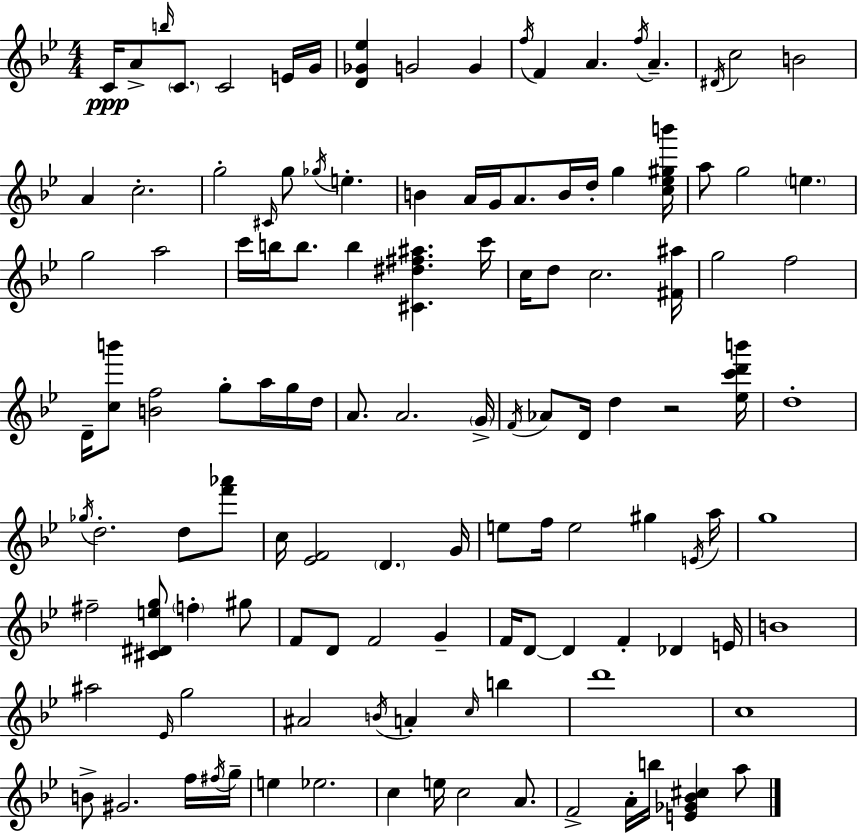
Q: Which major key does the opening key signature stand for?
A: Bb major